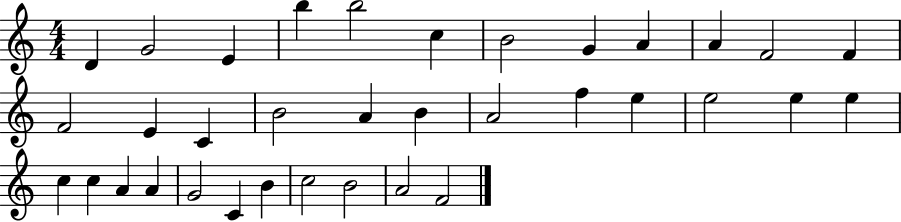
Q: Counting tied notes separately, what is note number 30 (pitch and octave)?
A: C4